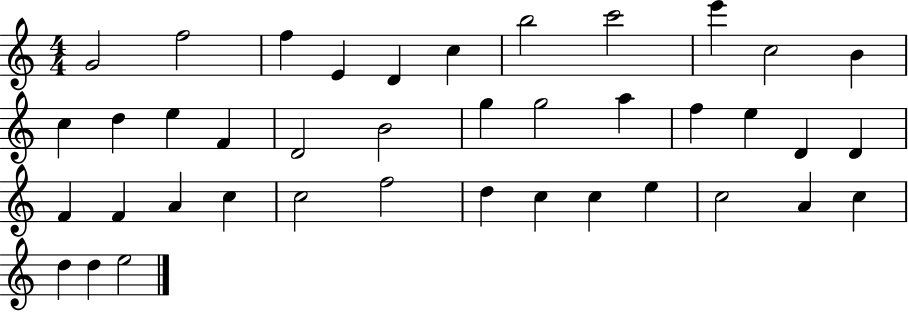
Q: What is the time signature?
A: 4/4